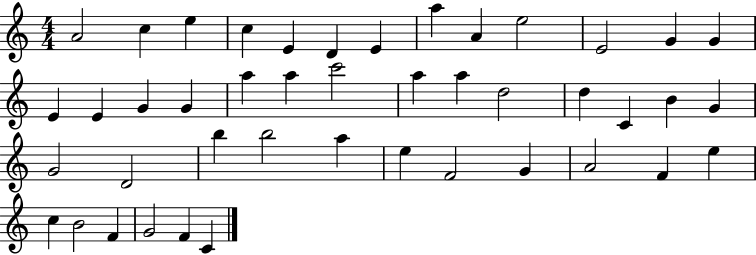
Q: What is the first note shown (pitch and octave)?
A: A4